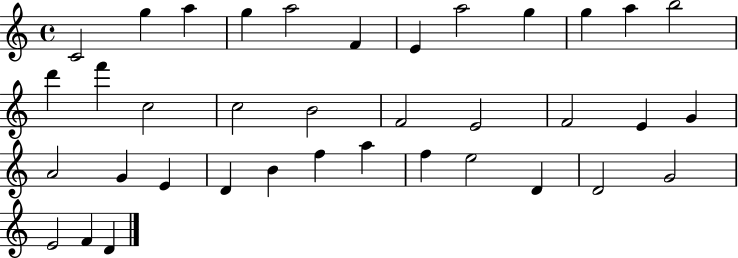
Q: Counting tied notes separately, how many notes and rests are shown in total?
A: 37